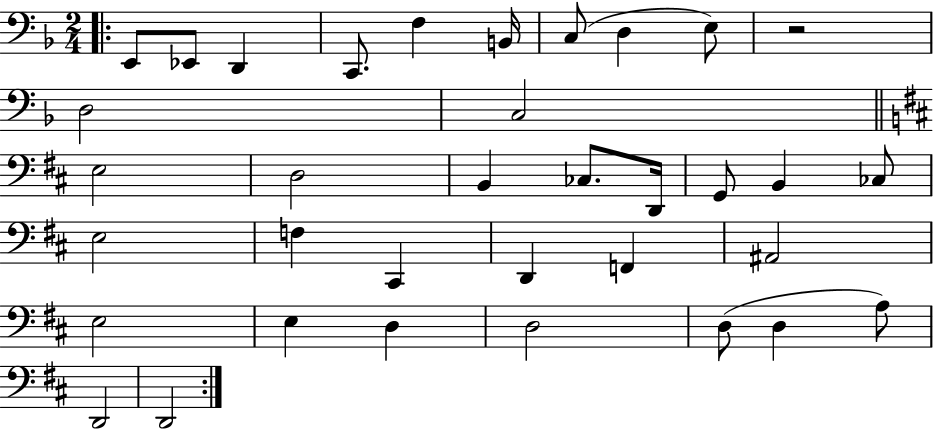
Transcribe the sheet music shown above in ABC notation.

X:1
T:
M:2/4
L:1/8
K:F clef=bass
|: E,, _E,, D,,2 | C,,3/2 F,2 =B,,/2 | (C, D,2 E,) | z4 |
D,4 | C,4 ||
K:D clef=bass
E,4 | D,4 | B,,2 _C,3/2 D,,/2 | G,, B,,2 _C, |
E,4 | =F,2 C,,2 | D,,2 =F,,2 | ^A,,4 |
E,4 | E,2 D,2 | D,4 | (D, D,2 A,) |
D,,4 | D,,4 :|